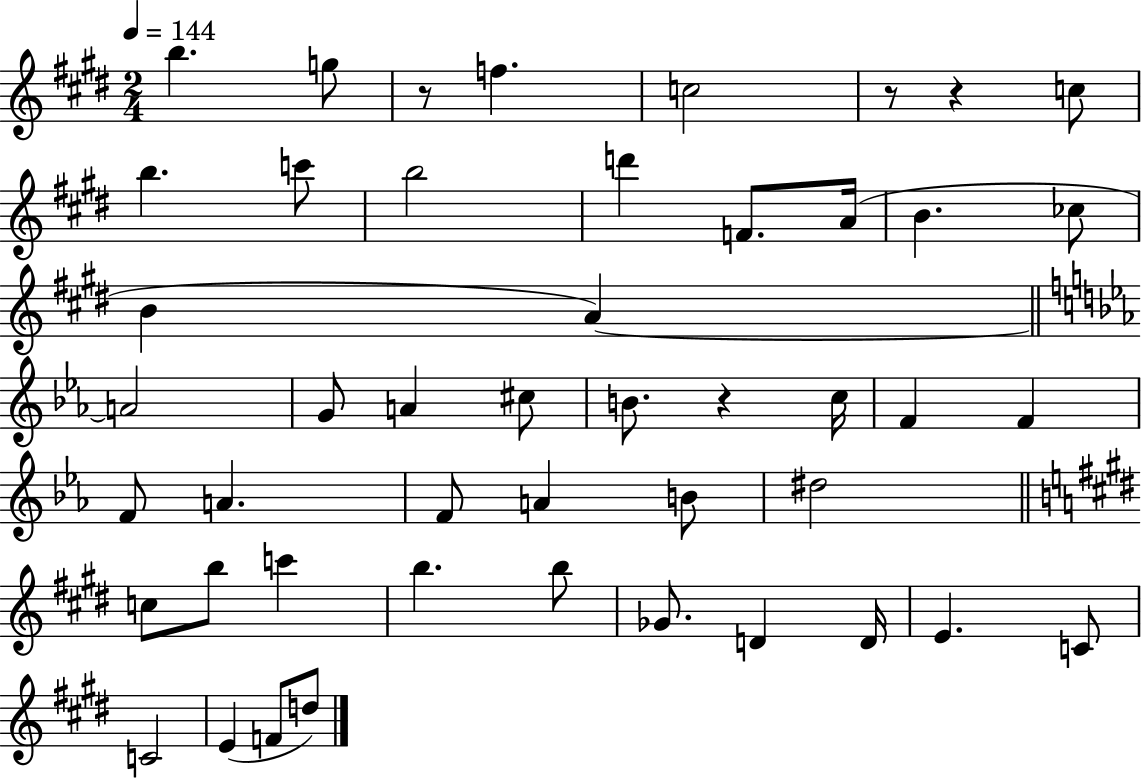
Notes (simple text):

B5/q. G5/e R/e F5/q. C5/h R/e R/q C5/e B5/q. C6/e B5/h D6/q F4/e. A4/s B4/q. Cb5/e B4/q A4/q A4/h G4/e A4/q C#5/e B4/e. R/q C5/s F4/q F4/q F4/e A4/q. F4/e A4/q B4/e D#5/h C5/e B5/e C6/q B5/q. B5/e Gb4/e. D4/q D4/s E4/q. C4/e C4/h E4/q F4/e D5/e